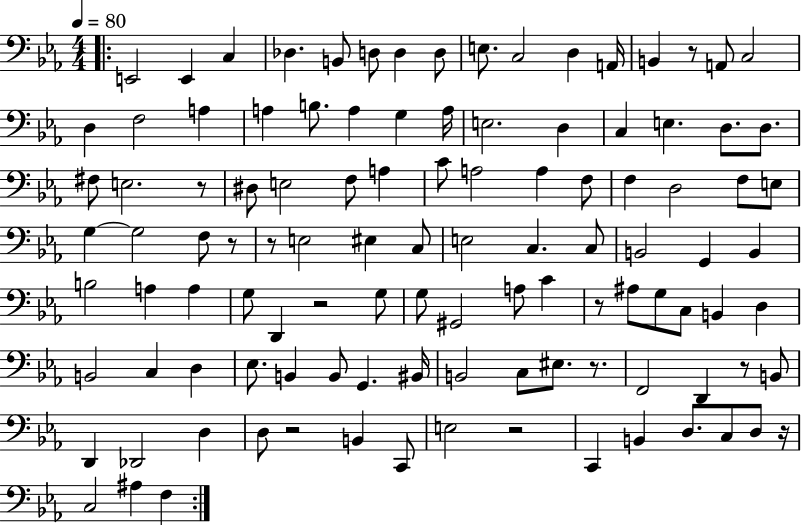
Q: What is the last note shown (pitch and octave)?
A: F3